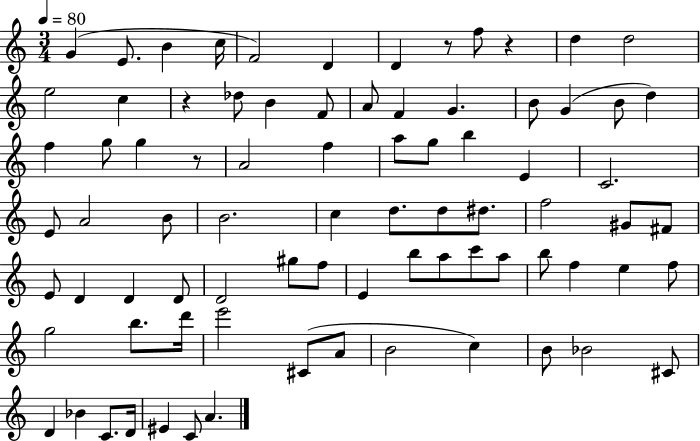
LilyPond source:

{
  \clef treble
  \numericTimeSignature
  \time 3/4
  \key c \major
  \tempo 4 = 80
  g'4( e'8. b'4 c''16 | f'2) d'4 | d'4 r8 f''8 r4 | d''4 d''2 | \break e''2 c''4 | r4 des''8 b'4 f'8 | a'8 f'4 g'4. | b'8 g'4( b'8 d''4) | \break f''4 g''8 g''4 r8 | a'2 f''4 | a''8 g''8 b''4 e'4 | c'2. | \break e'8 a'2 b'8 | b'2. | c''4 d''8. d''8 dis''8. | f''2 gis'8 fis'8 | \break e'8 d'4 d'4 d'8 | d'2 gis''8 f''8 | e'4 b''8 a''8 c'''8 a''8 | b''8 f''4 e''4 f''8 | \break g''2 b''8. d'''16 | e'''2 cis'8( a'8 | b'2 c''4) | b'8 bes'2 cis'8 | \break d'4 bes'4 c'8. d'16 | eis'4 c'8 a'4. | \bar "|."
}